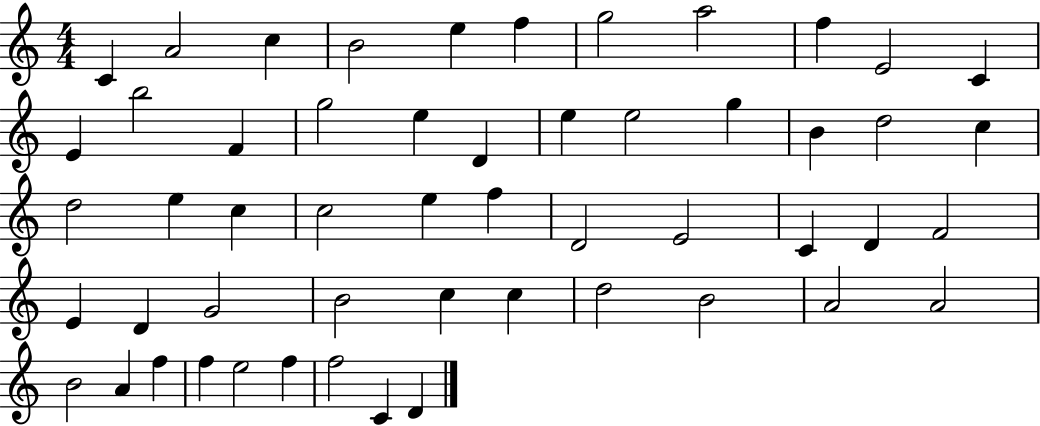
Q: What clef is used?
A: treble